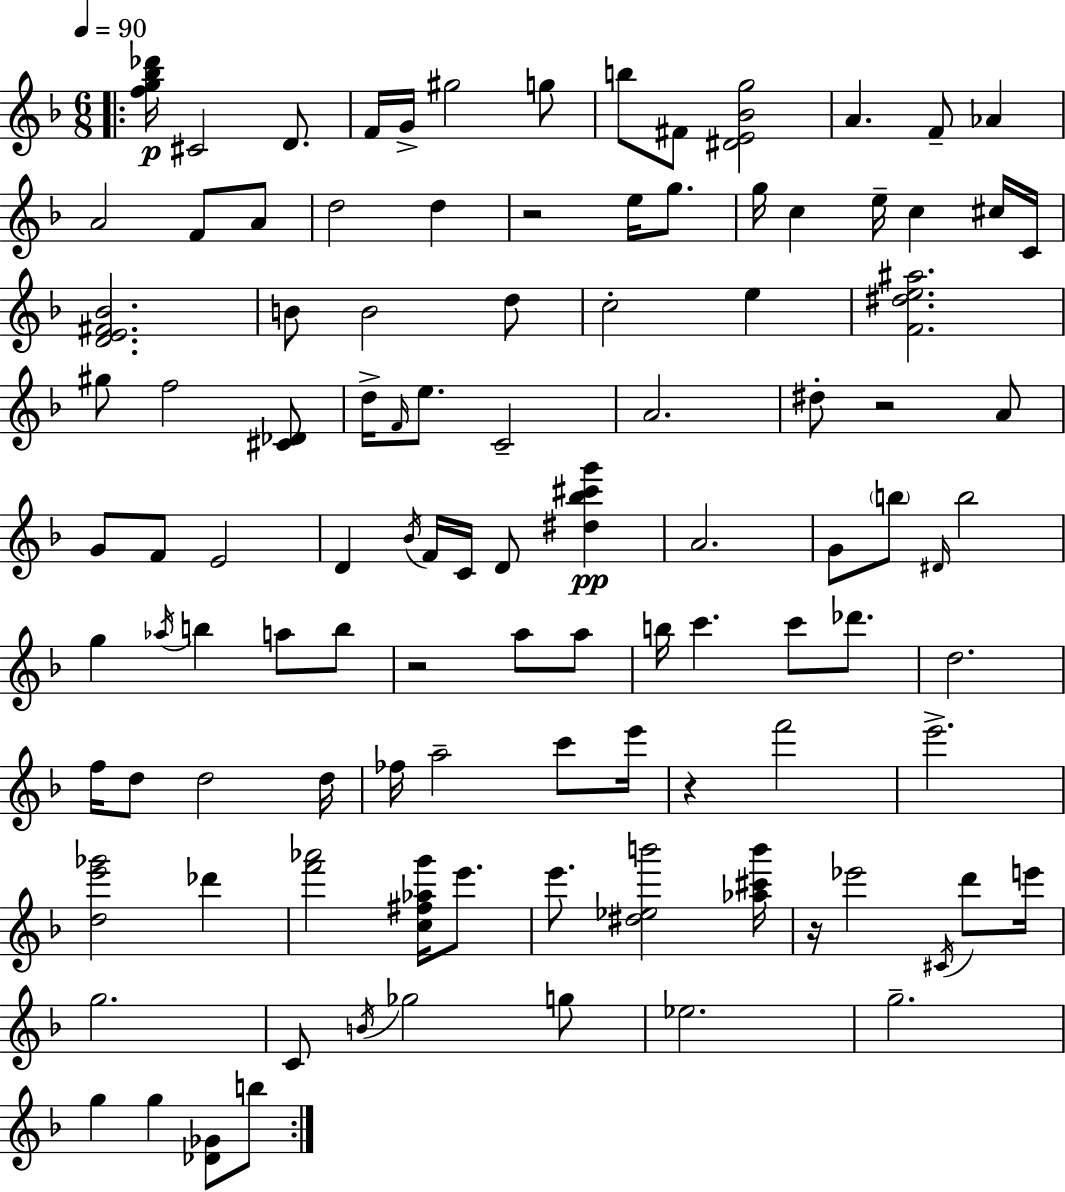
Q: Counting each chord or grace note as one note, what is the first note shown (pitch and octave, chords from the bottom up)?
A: [F5,G5,Bb5,Db6]